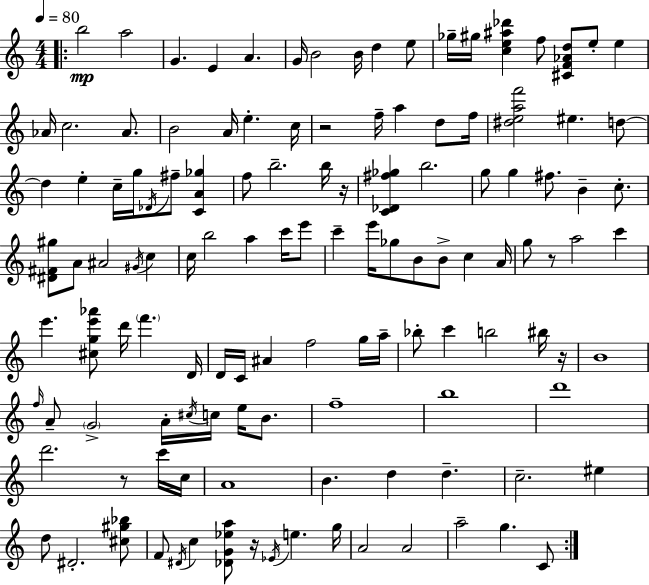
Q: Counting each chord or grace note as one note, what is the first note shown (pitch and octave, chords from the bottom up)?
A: B5